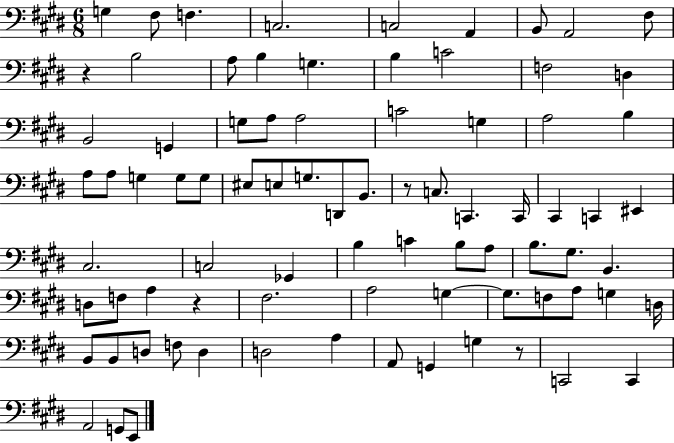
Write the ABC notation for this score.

X:1
T:
M:6/8
L:1/8
K:E clef=bass
=G,2 F, =F,3 | =C,6 | =C,4 A,,2 | B,, A,,4 F, |
z2 B,4 | A, B,2 =G,3 | B,2 =C4 | =F,4 =D,2 |
B,,4 =G,,2 | =G, A, A,4 | =C4 =G,2 | A,4 B,2 |
A, A, =G,2 =G, =G, | ^E, =E, =G,3/2 =D,, B,,3/2 | z =C,3/2 =C,,3 =C,,/2 | C,,2 =C,,2 ^E,,2 |
C,6 | =C,4 _G,,2 | B,2 =C2 B, A, | B,3/2 G,3/2 B,,3 |
=D, =F, A,2 z2 | F,6 | A,4 =G,2- | =G,3/2 =F, A, =G,2 =D,/2 |
B,, B,, =D, =F, =D,2 | =D,4 A,2 | A,, =G,,2 =G,2 z | =C,,4 =C,,2 |
A,,4 =G,, E,, |]